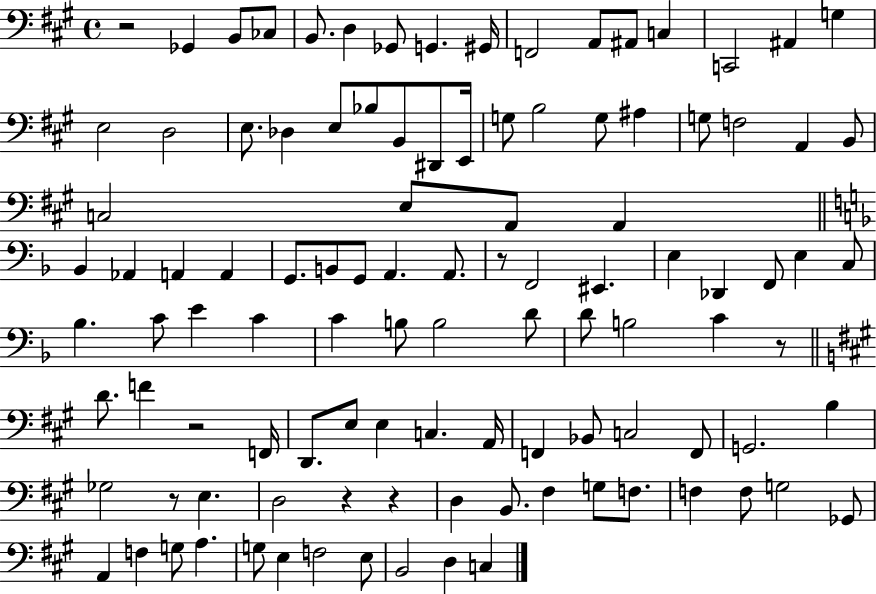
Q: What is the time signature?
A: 4/4